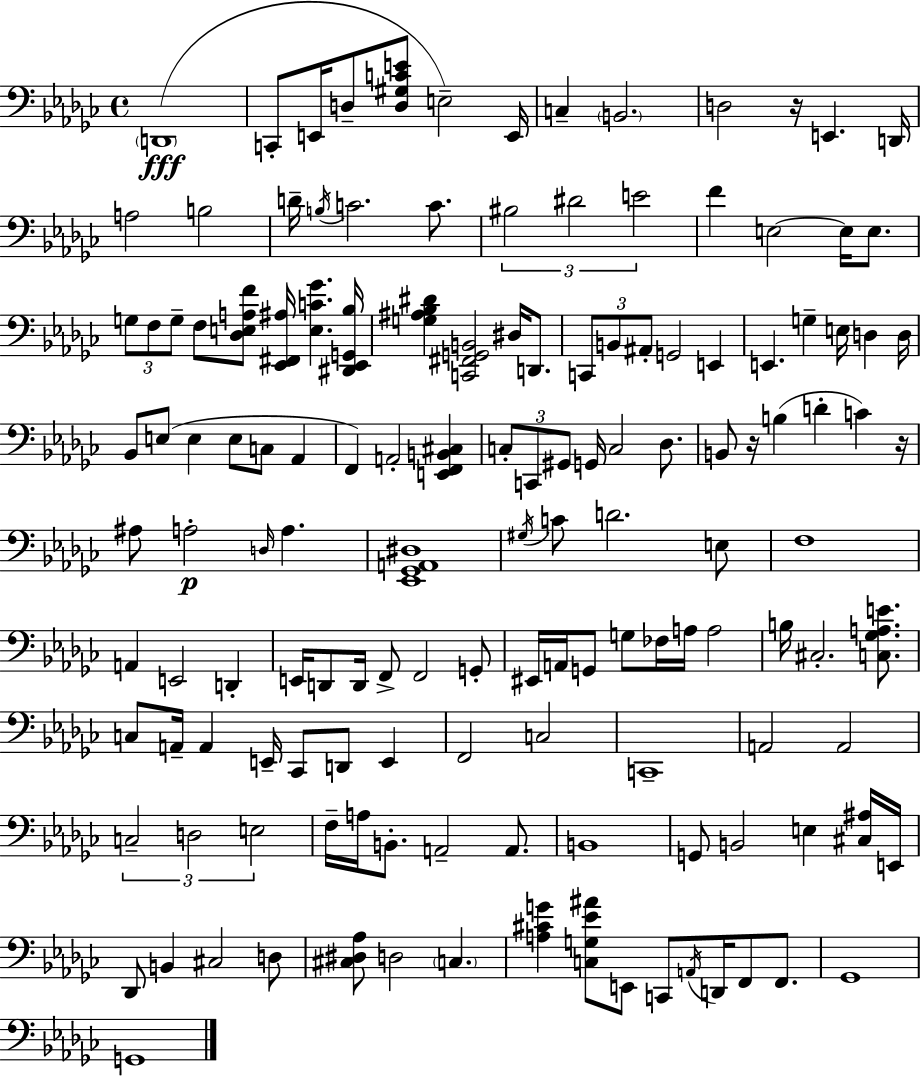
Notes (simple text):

D2/w C2/e E2/s D3/e [D3,G#3,C4,E4]/e E3/h E2/s C3/q B2/h. D3/h R/s E2/q. D2/s A3/h B3/h D4/s {B3/s} C4/h. C4/e. 3(B#3/h D#4/h E4/h) F4/q E3/h E3/s E3/e. 3(G3/e F3/e G3/e) F3/e [Db3,E3,A3,F4]/e [Eb2,F#2,A#3]/s [E3,C4,Gb4]/q. [D#2,Eb2,G2,Bb3]/s [G3,A#3,Bb3,D#4]/q [C2,F#2,G2,B2]/h D#3/s D2/e. 3(C2/e B2/e A#2/e) G2/h E2/q E2/q. G3/q E3/s D3/q D3/s Bb2/e E3/e E3/q E3/e C3/e Ab2/q F2/q A2/h [E2,F2,B2,C#3]/q 3(C3/e C2/e G#2/e) G2/s C3/h Db3/e. B2/e R/s B3/q D4/q C4/q R/s A#3/e A3/h {D3/s} A3/q. [Eb2,Gb2,A2,D#3]/w {G#3/s} C4/e D4/h. E3/e F3/w A2/q E2/h D2/q E2/s D2/e D2/s F2/e F2/h G2/e E#2/s A2/s G2/e G3/e Fb3/s A3/s A3/h B3/s C#3/h. [C3,Gb3,A3,E4]/e. C3/e A2/s A2/q E2/s Cb2/e D2/e E2/q F2/h C3/h C2/w A2/h A2/h 3(C3/h D3/h E3/h) F3/s A3/s B2/e. A2/h A2/e. B2/w G2/e B2/h E3/q [C#3,A#3]/s E2/s Db2/e B2/q C#3/h D3/e [C#3,D#3,Ab3]/e D3/h C3/q. [A3,C#4,G4]/q [C3,G3,Eb4,A#4]/e E2/e C2/e {A2/s} D2/s F2/e F2/e. Gb2/w G2/w